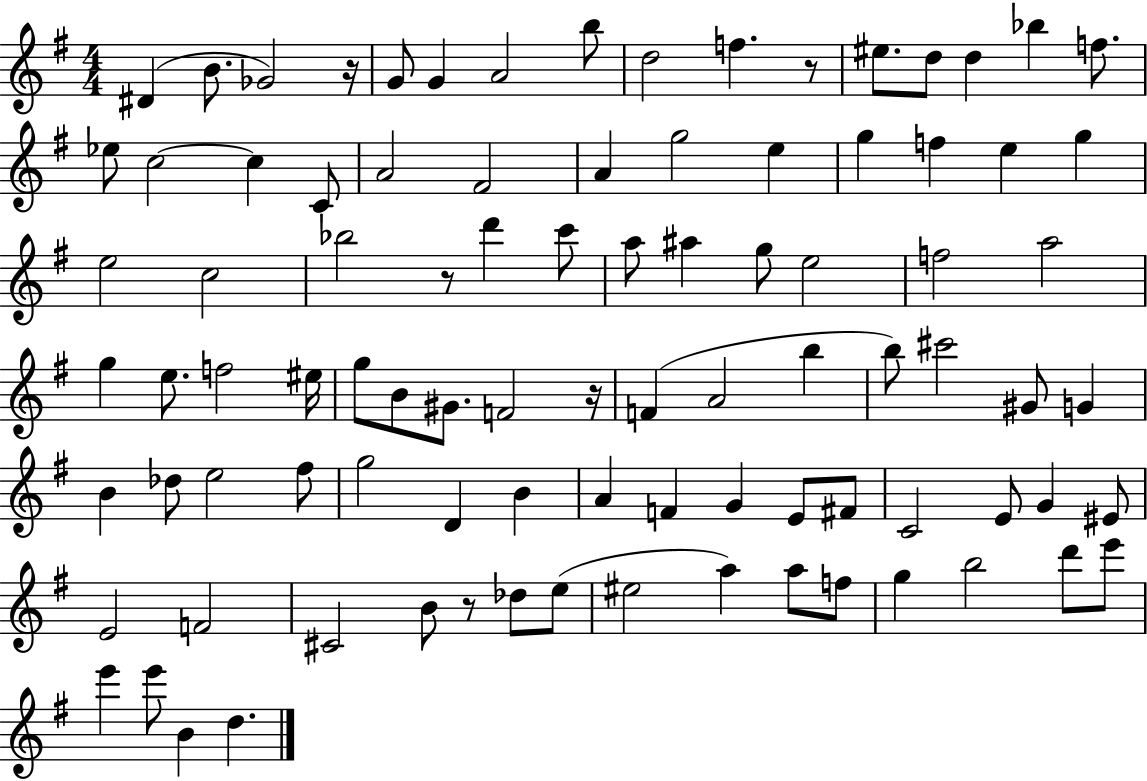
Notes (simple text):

D#4/q B4/e. Gb4/h R/s G4/e G4/q A4/h B5/e D5/h F5/q. R/e E#5/e. D5/e D5/q Bb5/q F5/e. Eb5/e C5/h C5/q C4/e A4/h F#4/h A4/q G5/h E5/q G5/q F5/q E5/q G5/q E5/h C5/h Bb5/h R/e D6/q C6/e A5/e A#5/q G5/e E5/h F5/h A5/h G5/q E5/e. F5/h E#5/s G5/e B4/e G#4/e. F4/h R/s F4/q A4/h B5/q B5/e C#6/h G#4/e G4/q B4/q Db5/e E5/h F#5/e G5/h D4/q B4/q A4/q F4/q G4/q E4/e F#4/e C4/h E4/e G4/q E#4/e E4/h F4/h C#4/h B4/e R/e Db5/e E5/e E#5/h A5/q A5/e F5/e G5/q B5/h D6/e E6/e E6/q E6/e B4/q D5/q.